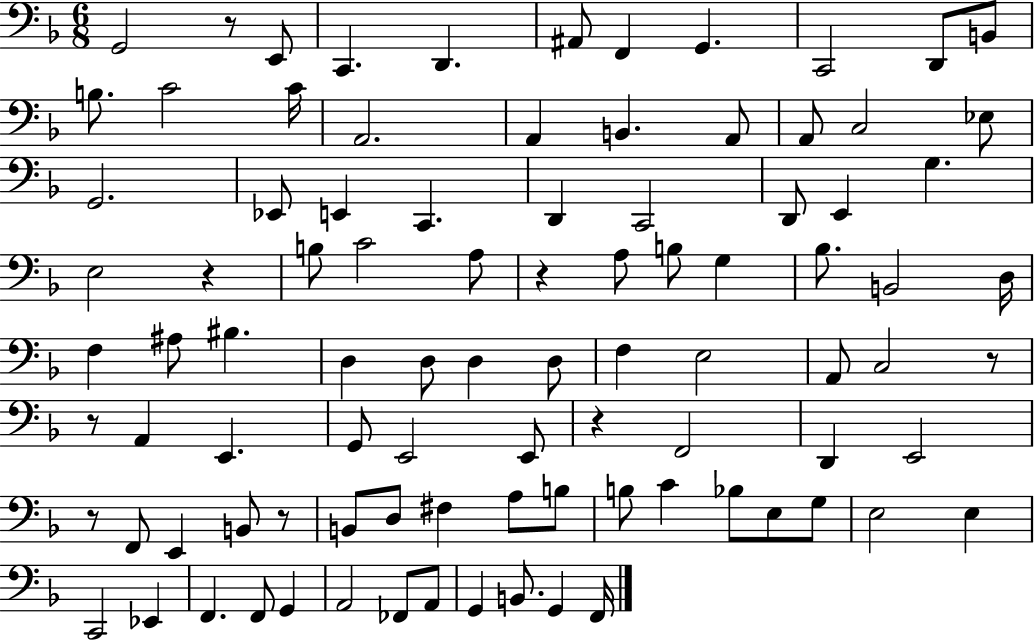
G2/h R/e E2/e C2/q. D2/q. A#2/e F2/q G2/q. C2/h D2/e B2/e B3/e. C4/h C4/s A2/h. A2/q B2/q. A2/e A2/e C3/h Eb3/e G2/h. Eb2/e E2/q C2/q. D2/q C2/h D2/e E2/q G3/q. E3/h R/q B3/e C4/h A3/e R/q A3/e B3/e G3/q Bb3/e. B2/h D3/s F3/q A#3/e B#3/q. D3/q D3/e D3/q D3/e F3/q E3/h A2/e C3/h R/e R/e A2/q E2/q. G2/e E2/h E2/e R/q F2/h D2/q E2/h R/e F2/e E2/q B2/e R/e B2/e D3/e F#3/q A3/e B3/e B3/e C4/q Bb3/e E3/e G3/e E3/h E3/q C2/h Eb2/q F2/q. F2/e G2/q A2/h Fb2/e A2/e G2/q B2/e. G2/q F2/s